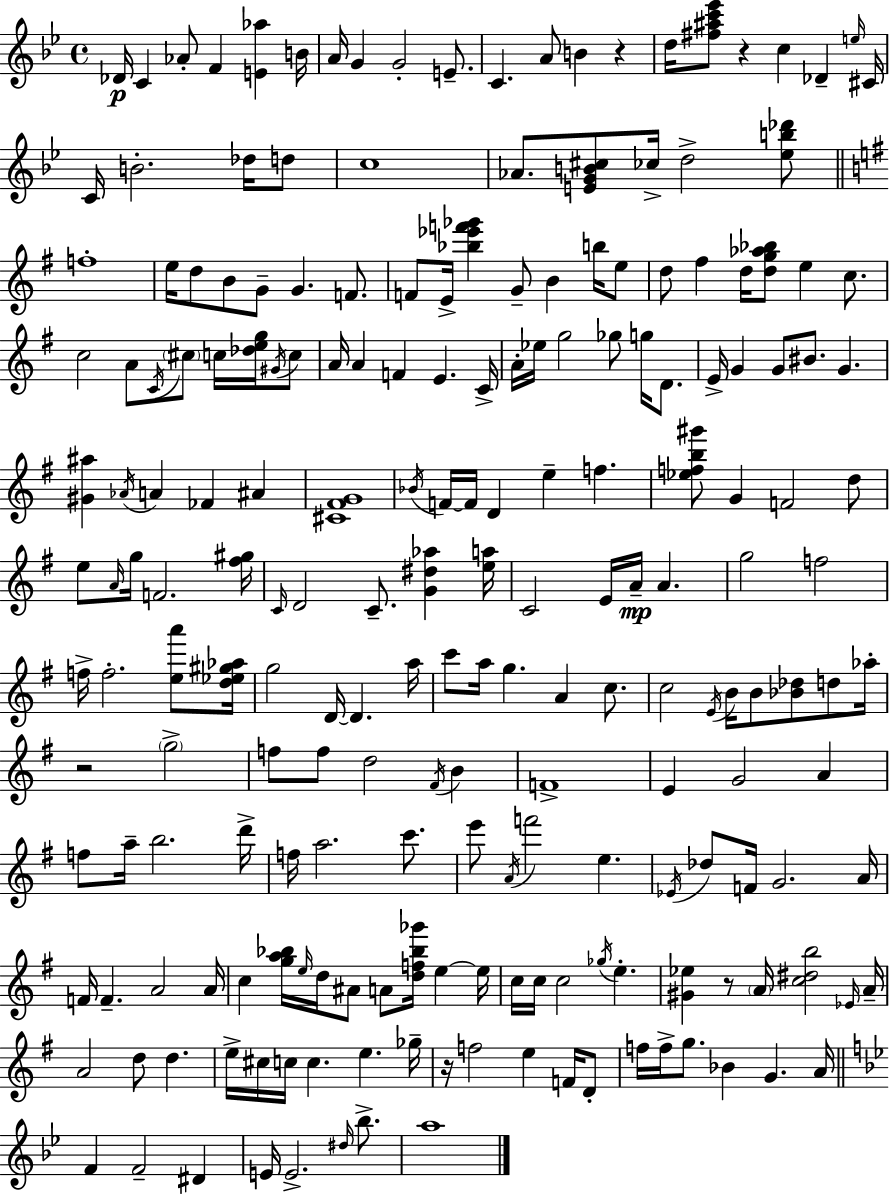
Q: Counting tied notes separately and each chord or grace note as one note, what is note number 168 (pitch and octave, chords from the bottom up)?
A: Gb5